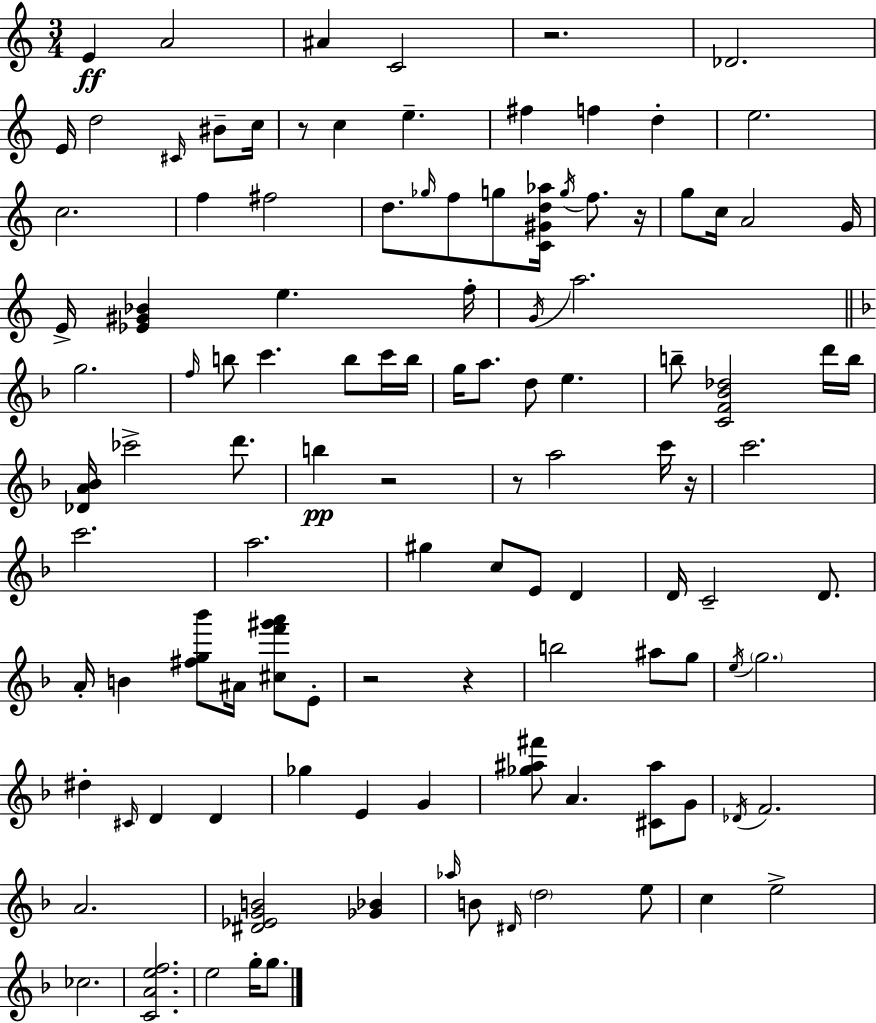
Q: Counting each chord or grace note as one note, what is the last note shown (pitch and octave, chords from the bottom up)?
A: G5